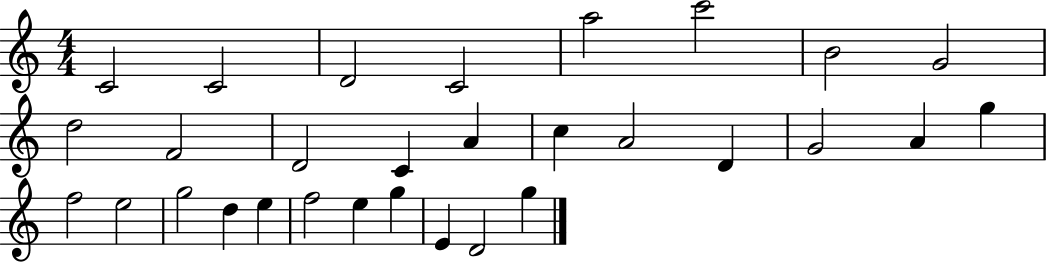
{
  \clef treble
  \numericTimeSignature
  \time 4/4
  \key c \major
  c'2 c'2 | d'2 c'2 | a''2 c'''2 | b'2 g'2 | \break d''2 f'2 | d'2 c'4 a'4 | c''4 a'2 d'4 | g'2 a'4 g''4 | \break f''2 e''2 | g''2 d''4 e''4 | f''2 e''4 g''4 | e'4 d'2 g''4 | \break \bar "|."
}